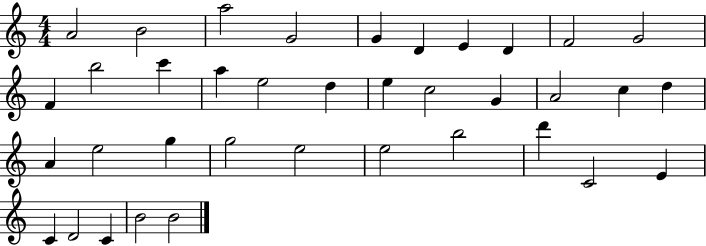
{
  \clef treble
  \numericTimeSignature
  \time 4/4
  \key c \major
  a'2 b'2 | a''2 g'2 | g'4 d'4 e'4 d'4 | f'2 g'2 | \break f'4 b''2 c'''4 | a''4 e''2 d''4 | e''4 c''2 g'4 | a'2 c''4 d''4 | \break a'4 e''2 g''4 | g''2 e''2 | e''2 b''2 | d'''4 c'2 e'4 | \break c'4 d'2 c'4 | b'2 b'2 | \bar "|."
}